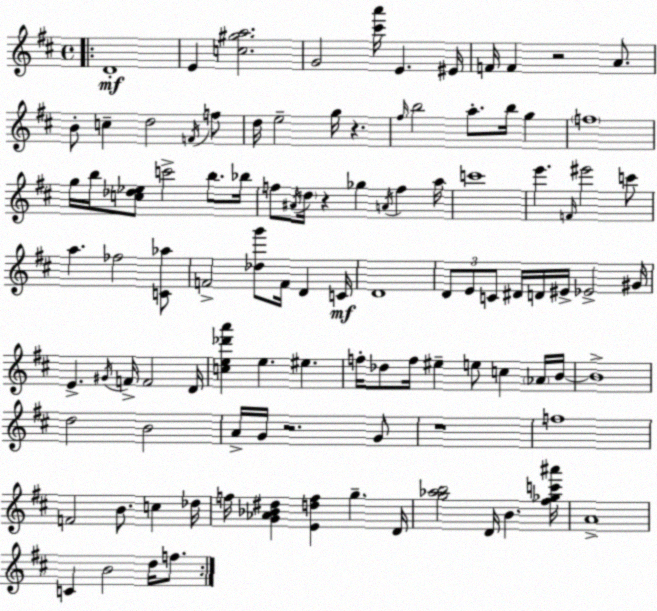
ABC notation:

X:1
T:
M:C
L:1/8
K:D
|: !mf!.D8 | E2 [=c^ga]6 | G4 [c'a']/2 E3 ^E/2 | =F/2 =F2 z4 A3/2 |
.B !tenuto!=c2 d4 {/=F/2} =f | d/2 !tenuto!e4 g/2 z3 | {f/2} b4 .a3/2 b/2 g2 | =f8 |
g/2 b/2 [=c_d_e] !accent!=c'4 b3/2 _b/2 | =f {/^A/2} d/2 z2 _g2 {/=A/2} =f2 =a/2 | =c'8 | e'3 {=F/2} ^e'4 =c' |
a3 _f4 [=C_a] | !accent!=F4 [_dg'] =F/2 =D2 !mf!=C/2 | D8 | (3D E =C ^D/2 =D/2 !accent!^E/2 !accent!_E4 ^G/2 |
!accent!E3 {/^G/2} !accent!=F/2 =F4 D/2 | [=ce_d'a']2 e3 ^e3 | .=f/2 _d =f/2 !tenuto!^e2 =e =c2 _A/2 B/2- | !accent!B8 |
d4 B4 | !accent!A/2 G/2 z6 G | z8 | =f8 |
=F4 B3/2 =c2 _d/2 | =f/2 [G_A_B^d]2 [E=d=f]2 !tenuto!g3 =D/2 | [g_ab]4 D/2 B3 [f_g=c'^a']/2 | !accent!A8 |
=C2 B4 d/2 =f3/2 :|